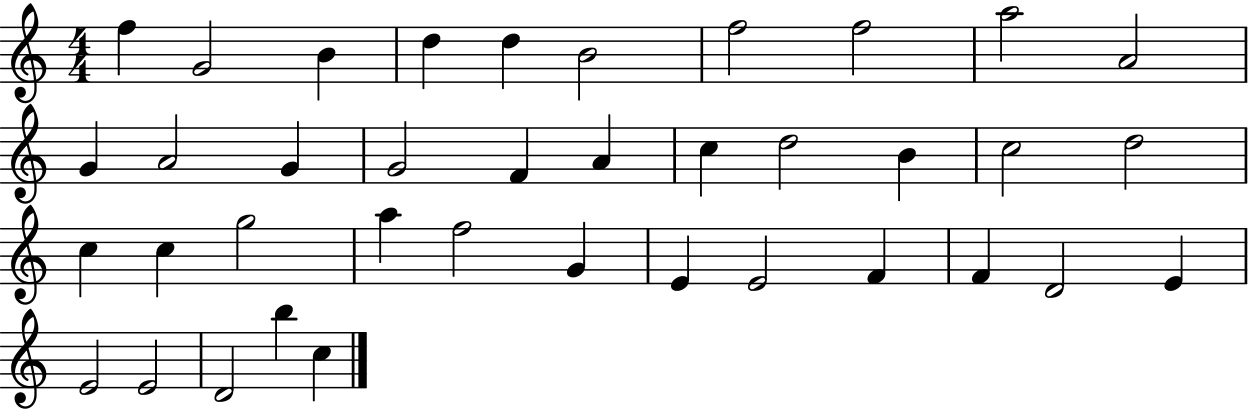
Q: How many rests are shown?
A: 0